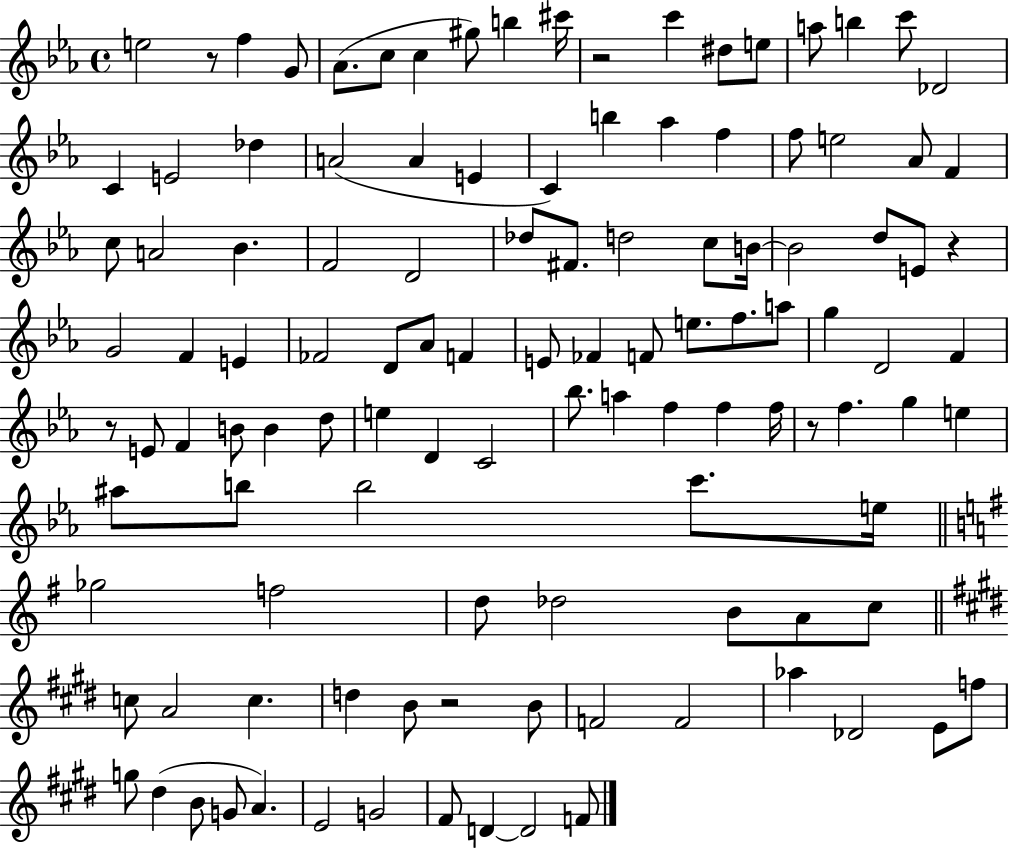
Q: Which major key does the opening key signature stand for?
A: Eb major